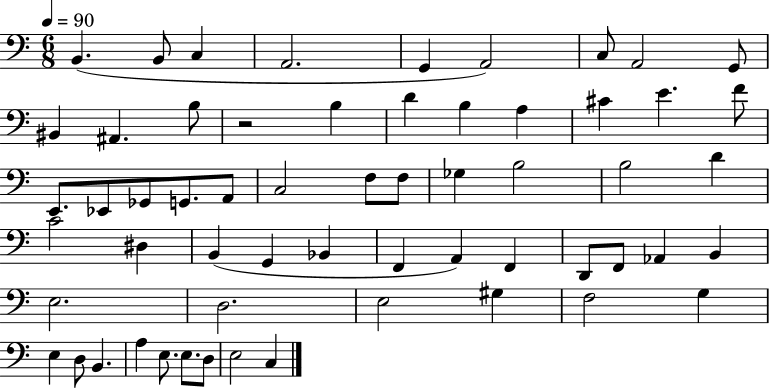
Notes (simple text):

B2/q. B2/e C3/q A2/h. G2/q A2/h C3/e A2/h G2/e B#2/q A#2/q. B3/e R/h B3/q D4/q B3/q A3/q C#4/q E4/q. F4/e E2/e. Eb2/e Gb2/e G2/e. A2/e C3/h F3/e F3/e Gb3/q B3/h B3/h D4/q C4/h D#3/q B2/q G2/q Bb2/q F2/q A2/q F2/q D2/e F2/e Ab2/q B2/q E3/h. D3/h. E3/h G#3/q F3/h G3/q E3/q D3/e B2/q. A3/q E3/e. E3/e. D3/e E3/h C3/q